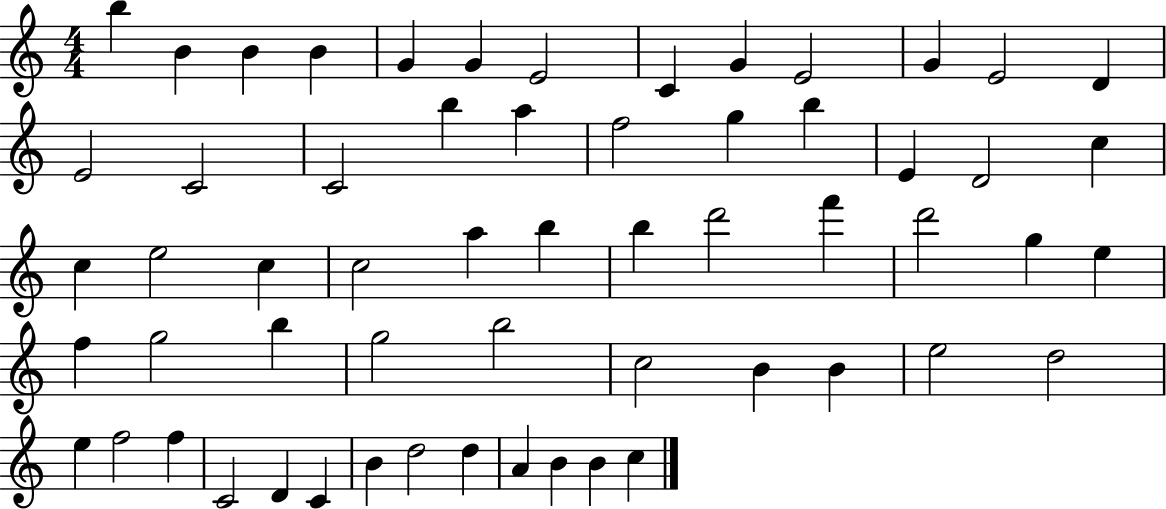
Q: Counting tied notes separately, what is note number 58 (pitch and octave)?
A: B4